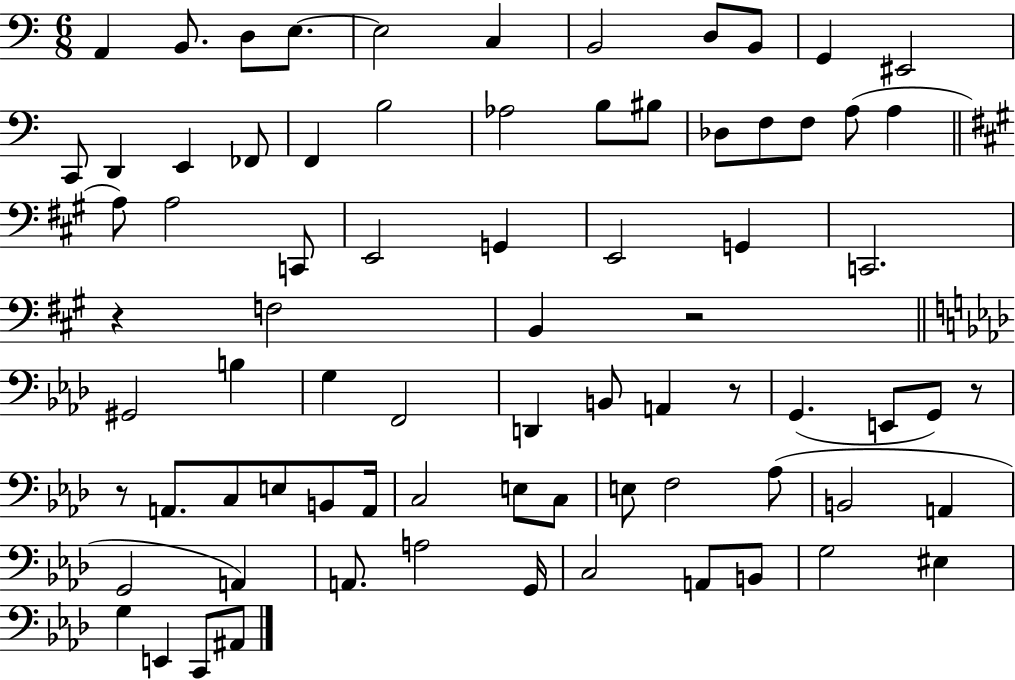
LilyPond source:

{
  \clef bass
  \numericTimeSignature
  \time 6/8
  \key c \major
  a,4 b,8. d8 e8.~ | e2 c4 | b,2 d8 b,8 | g,4 eis,2 | \break c,8 d,4 e,4 fes,8 | f,4 b2 | aes2 b8 bis8 | des8 f8 f8 a8( a4 | \break \bar "||" \break \key a \major a8) a2 c,8 | e,2 g,4 | e,2 g,4 | c,2. | \break r4 f2 | b,4 r2 | \bar "||" \break \key f \minor gis,2 b4 | g4 f,2 | d,4 b,8 a,4 r8 | g,4.( e,8 g,8) r8 | \break r8 a,8. c8 e8 b,8 a,16 | c2 e8 c8 | e8 f2 aes8( | b,2 a,4 | \break g,2 a,4) | a,8. a2 g,16 | c2 a,8 b,8 | g2 eis4 | \break g4 e,4 c,8 ais,8 | \bar "|."
}